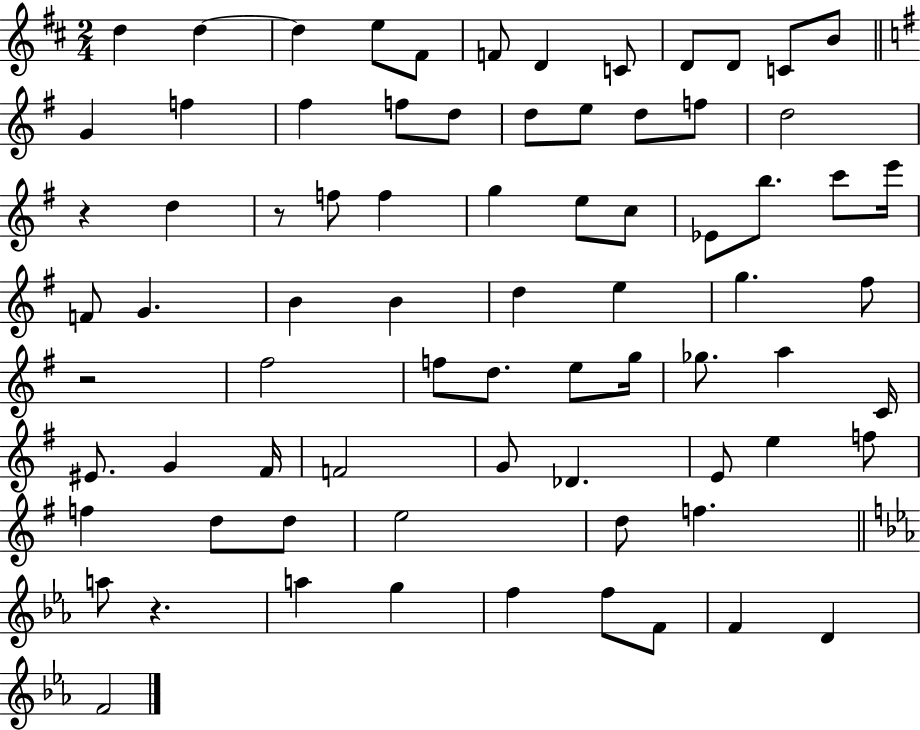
D5/q D5/q D5/q E5/e F#4/e F4/e D4/q C4/e D4/e D4/e C4/e B4/e G4/q F5/q F#5/q F5/e D5/e D5/e E5/e D5/e F5/e D5/h R/q D5/q R/e F5/e F5/q G5/q E5/e C5/e Eb4/e B5/e. C6/e E6/s F4/e G4/q. B4/q B4/q D5/q E5/q G5/q. F#5/e R/h F#5/h F5/e D5/e. E5/e G5/s Gb5/e. A5/q C4/s E#4/e. G4/q F#4/s F4/h G4/e Db4/q. E4/e E5/q F5/e F5/q D5/e D5/e E5/h D5/e F5/q. A5/e R/q. A5/q G5/q F5/q F5/e F4/e F4/q D4/q F4/h